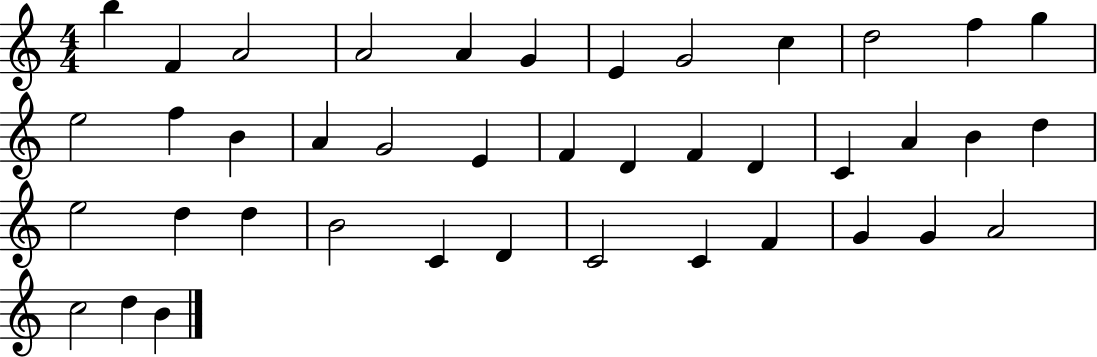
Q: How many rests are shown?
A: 0